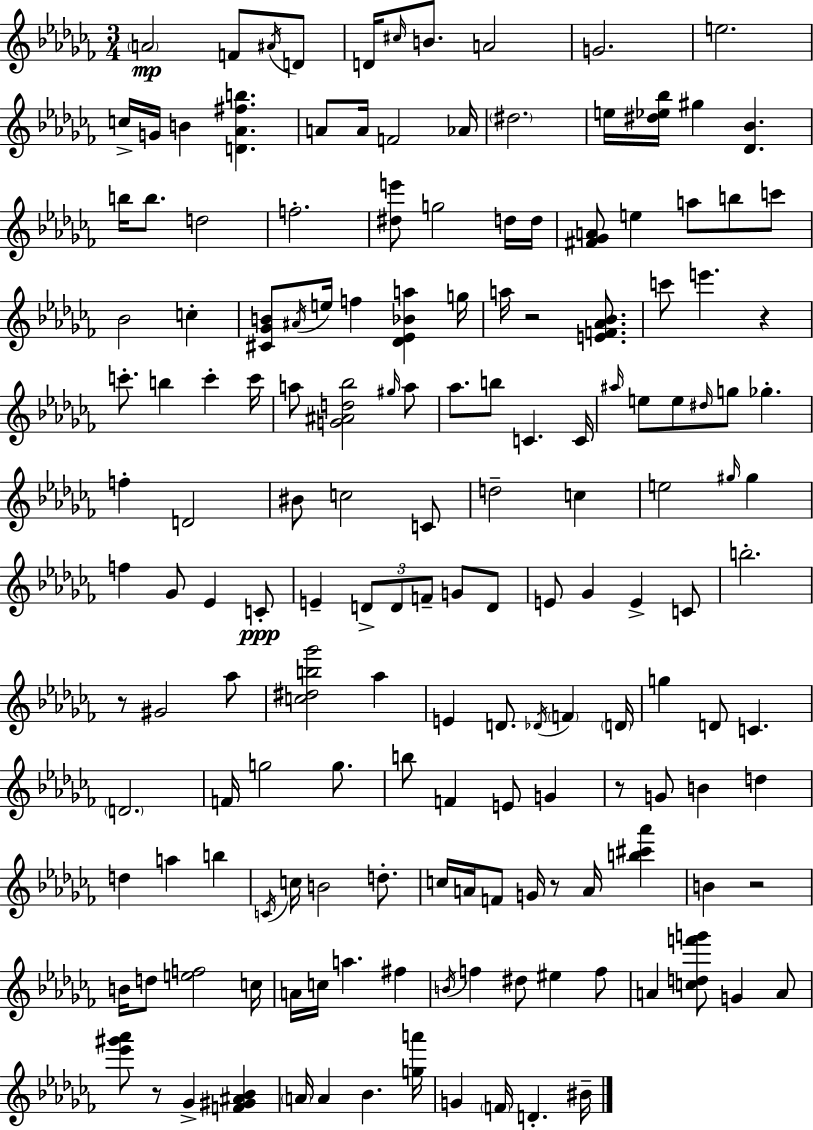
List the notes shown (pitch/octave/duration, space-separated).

A4/h F4/e {A#4/s} D4/e D4/s {C#5/s} B4/e. A4/h G4/h. E5/h. C5/s G4/s B4/q [D4,Ab4,F#5,B5]/q. A4/e A4/s F4/h Ab4/s D#5/h. E5/s [D#5,Eb5,Bb5]/s G#5/q [Db4,Bb4]/q. B5/s B5/e. D5/h F5/h. [D#5,E6]/e G5/h D5/s D5/s [F#4,Gb4,A4]/e E5/q A5/e B5/e C6/e Bb4/h C5/q [C#4,Gb4,B4]/e {A#4/s} E5/s F5/q [Db4,Eb4,Bb4,A5]/q G5/s A5/s R/h [E4,F4,Ab4,Bb4]/e. C6/e E6/q. R/q C6/e. B5/q C6/q C6/s A5/e [G4,A#4,D5,Bb5]/h {G#5/s} A5/e Ab5/e. B5/e C4/q. C4/s {A#5/s} E5/e E5/e {D#5/s} G5/e Gb5/q. F5/q D4/h B#4/e C5/h C4/e D5/h C5/q E5/h {G#5/s} G#5/q F5/q Gb4/e Eb4/q C4/e E4/q 3(D4/e D4/e F4/e) G4/e D4/e E4/e Gb4/q E4/q C4/e B5/h. R/e G#4/h Ab5/e [C5,D#5,B5,Gb6]/h Ab5/q E4/q D4/e. {Db4/s} F4/q D4/s G5/q D4/e C4/q. D4/h. F4/s G5/h G5/e. B5/e F4/q E4/e G4/q R/e G4/e B4/q D5/q D5/q A5/q B5/q {C4/s} C5/s B4/h D5/e. C5/s A4/s F4/e G4/s R/e A4/s [B5,C#6,Ab6]/q B4/q R/h B4/s D5/e [E5,F5]/h C5/s A4/s C5/s A5/q. F#5/q {B4/s} F5/q D#5/e E#5/q F5/e A4/q [C5,D5,F6,G6]/e G4/q A4/e [Eb6,G#6,Ab6]/e R/e Gb4/q [F4,G#4,A#4,Bb4]/q A4/s A4/q Bb4/q. [G5,A6]/s G4/q F4/s D4/q. B#4/s